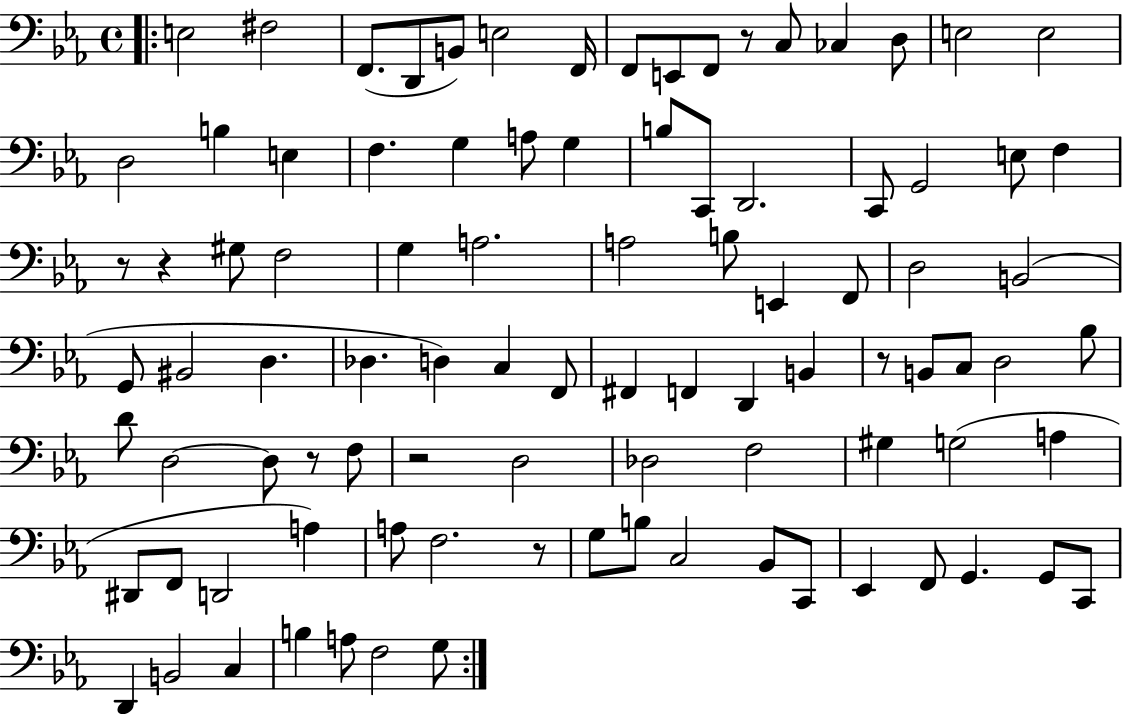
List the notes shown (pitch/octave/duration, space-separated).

E3/h F#3/h F2/e. D2/e B2/e E3/h F2/s F2/e E2/e F2/e R/e C3/e Cb3/q D3/e E3/h E3/h D3/h B3/q E3/q F3/q. G3/q A3/e G3/q B3/e C2/e D2/h. C2/e G2/h E3/e F3/q R/e R/q G#3/e F3/h G3/q A3/h. A3/h B3/e E2/q F2/e D3/h B2/h G2/e B#2/h D3/q. Db3/q. D3/q C3/q F2/e F#2/q F2/q D2/q B2/q R/e B2/e C3/e D3/h Bb3/e D4/e D3/h D3/e R/e F3/e R/h D3/h Db3/h F3/h G#3/q G3/h A3/q D#2/e F2/e D2/h A3/q A3/e F3/h. R/e G3/e B3/e C3/h Bb2/e C2/e Eb2/q F2/e G2/q. G2/e C2/e D2/q B2/h C3/q B3/q A3/e F3/h G3/e